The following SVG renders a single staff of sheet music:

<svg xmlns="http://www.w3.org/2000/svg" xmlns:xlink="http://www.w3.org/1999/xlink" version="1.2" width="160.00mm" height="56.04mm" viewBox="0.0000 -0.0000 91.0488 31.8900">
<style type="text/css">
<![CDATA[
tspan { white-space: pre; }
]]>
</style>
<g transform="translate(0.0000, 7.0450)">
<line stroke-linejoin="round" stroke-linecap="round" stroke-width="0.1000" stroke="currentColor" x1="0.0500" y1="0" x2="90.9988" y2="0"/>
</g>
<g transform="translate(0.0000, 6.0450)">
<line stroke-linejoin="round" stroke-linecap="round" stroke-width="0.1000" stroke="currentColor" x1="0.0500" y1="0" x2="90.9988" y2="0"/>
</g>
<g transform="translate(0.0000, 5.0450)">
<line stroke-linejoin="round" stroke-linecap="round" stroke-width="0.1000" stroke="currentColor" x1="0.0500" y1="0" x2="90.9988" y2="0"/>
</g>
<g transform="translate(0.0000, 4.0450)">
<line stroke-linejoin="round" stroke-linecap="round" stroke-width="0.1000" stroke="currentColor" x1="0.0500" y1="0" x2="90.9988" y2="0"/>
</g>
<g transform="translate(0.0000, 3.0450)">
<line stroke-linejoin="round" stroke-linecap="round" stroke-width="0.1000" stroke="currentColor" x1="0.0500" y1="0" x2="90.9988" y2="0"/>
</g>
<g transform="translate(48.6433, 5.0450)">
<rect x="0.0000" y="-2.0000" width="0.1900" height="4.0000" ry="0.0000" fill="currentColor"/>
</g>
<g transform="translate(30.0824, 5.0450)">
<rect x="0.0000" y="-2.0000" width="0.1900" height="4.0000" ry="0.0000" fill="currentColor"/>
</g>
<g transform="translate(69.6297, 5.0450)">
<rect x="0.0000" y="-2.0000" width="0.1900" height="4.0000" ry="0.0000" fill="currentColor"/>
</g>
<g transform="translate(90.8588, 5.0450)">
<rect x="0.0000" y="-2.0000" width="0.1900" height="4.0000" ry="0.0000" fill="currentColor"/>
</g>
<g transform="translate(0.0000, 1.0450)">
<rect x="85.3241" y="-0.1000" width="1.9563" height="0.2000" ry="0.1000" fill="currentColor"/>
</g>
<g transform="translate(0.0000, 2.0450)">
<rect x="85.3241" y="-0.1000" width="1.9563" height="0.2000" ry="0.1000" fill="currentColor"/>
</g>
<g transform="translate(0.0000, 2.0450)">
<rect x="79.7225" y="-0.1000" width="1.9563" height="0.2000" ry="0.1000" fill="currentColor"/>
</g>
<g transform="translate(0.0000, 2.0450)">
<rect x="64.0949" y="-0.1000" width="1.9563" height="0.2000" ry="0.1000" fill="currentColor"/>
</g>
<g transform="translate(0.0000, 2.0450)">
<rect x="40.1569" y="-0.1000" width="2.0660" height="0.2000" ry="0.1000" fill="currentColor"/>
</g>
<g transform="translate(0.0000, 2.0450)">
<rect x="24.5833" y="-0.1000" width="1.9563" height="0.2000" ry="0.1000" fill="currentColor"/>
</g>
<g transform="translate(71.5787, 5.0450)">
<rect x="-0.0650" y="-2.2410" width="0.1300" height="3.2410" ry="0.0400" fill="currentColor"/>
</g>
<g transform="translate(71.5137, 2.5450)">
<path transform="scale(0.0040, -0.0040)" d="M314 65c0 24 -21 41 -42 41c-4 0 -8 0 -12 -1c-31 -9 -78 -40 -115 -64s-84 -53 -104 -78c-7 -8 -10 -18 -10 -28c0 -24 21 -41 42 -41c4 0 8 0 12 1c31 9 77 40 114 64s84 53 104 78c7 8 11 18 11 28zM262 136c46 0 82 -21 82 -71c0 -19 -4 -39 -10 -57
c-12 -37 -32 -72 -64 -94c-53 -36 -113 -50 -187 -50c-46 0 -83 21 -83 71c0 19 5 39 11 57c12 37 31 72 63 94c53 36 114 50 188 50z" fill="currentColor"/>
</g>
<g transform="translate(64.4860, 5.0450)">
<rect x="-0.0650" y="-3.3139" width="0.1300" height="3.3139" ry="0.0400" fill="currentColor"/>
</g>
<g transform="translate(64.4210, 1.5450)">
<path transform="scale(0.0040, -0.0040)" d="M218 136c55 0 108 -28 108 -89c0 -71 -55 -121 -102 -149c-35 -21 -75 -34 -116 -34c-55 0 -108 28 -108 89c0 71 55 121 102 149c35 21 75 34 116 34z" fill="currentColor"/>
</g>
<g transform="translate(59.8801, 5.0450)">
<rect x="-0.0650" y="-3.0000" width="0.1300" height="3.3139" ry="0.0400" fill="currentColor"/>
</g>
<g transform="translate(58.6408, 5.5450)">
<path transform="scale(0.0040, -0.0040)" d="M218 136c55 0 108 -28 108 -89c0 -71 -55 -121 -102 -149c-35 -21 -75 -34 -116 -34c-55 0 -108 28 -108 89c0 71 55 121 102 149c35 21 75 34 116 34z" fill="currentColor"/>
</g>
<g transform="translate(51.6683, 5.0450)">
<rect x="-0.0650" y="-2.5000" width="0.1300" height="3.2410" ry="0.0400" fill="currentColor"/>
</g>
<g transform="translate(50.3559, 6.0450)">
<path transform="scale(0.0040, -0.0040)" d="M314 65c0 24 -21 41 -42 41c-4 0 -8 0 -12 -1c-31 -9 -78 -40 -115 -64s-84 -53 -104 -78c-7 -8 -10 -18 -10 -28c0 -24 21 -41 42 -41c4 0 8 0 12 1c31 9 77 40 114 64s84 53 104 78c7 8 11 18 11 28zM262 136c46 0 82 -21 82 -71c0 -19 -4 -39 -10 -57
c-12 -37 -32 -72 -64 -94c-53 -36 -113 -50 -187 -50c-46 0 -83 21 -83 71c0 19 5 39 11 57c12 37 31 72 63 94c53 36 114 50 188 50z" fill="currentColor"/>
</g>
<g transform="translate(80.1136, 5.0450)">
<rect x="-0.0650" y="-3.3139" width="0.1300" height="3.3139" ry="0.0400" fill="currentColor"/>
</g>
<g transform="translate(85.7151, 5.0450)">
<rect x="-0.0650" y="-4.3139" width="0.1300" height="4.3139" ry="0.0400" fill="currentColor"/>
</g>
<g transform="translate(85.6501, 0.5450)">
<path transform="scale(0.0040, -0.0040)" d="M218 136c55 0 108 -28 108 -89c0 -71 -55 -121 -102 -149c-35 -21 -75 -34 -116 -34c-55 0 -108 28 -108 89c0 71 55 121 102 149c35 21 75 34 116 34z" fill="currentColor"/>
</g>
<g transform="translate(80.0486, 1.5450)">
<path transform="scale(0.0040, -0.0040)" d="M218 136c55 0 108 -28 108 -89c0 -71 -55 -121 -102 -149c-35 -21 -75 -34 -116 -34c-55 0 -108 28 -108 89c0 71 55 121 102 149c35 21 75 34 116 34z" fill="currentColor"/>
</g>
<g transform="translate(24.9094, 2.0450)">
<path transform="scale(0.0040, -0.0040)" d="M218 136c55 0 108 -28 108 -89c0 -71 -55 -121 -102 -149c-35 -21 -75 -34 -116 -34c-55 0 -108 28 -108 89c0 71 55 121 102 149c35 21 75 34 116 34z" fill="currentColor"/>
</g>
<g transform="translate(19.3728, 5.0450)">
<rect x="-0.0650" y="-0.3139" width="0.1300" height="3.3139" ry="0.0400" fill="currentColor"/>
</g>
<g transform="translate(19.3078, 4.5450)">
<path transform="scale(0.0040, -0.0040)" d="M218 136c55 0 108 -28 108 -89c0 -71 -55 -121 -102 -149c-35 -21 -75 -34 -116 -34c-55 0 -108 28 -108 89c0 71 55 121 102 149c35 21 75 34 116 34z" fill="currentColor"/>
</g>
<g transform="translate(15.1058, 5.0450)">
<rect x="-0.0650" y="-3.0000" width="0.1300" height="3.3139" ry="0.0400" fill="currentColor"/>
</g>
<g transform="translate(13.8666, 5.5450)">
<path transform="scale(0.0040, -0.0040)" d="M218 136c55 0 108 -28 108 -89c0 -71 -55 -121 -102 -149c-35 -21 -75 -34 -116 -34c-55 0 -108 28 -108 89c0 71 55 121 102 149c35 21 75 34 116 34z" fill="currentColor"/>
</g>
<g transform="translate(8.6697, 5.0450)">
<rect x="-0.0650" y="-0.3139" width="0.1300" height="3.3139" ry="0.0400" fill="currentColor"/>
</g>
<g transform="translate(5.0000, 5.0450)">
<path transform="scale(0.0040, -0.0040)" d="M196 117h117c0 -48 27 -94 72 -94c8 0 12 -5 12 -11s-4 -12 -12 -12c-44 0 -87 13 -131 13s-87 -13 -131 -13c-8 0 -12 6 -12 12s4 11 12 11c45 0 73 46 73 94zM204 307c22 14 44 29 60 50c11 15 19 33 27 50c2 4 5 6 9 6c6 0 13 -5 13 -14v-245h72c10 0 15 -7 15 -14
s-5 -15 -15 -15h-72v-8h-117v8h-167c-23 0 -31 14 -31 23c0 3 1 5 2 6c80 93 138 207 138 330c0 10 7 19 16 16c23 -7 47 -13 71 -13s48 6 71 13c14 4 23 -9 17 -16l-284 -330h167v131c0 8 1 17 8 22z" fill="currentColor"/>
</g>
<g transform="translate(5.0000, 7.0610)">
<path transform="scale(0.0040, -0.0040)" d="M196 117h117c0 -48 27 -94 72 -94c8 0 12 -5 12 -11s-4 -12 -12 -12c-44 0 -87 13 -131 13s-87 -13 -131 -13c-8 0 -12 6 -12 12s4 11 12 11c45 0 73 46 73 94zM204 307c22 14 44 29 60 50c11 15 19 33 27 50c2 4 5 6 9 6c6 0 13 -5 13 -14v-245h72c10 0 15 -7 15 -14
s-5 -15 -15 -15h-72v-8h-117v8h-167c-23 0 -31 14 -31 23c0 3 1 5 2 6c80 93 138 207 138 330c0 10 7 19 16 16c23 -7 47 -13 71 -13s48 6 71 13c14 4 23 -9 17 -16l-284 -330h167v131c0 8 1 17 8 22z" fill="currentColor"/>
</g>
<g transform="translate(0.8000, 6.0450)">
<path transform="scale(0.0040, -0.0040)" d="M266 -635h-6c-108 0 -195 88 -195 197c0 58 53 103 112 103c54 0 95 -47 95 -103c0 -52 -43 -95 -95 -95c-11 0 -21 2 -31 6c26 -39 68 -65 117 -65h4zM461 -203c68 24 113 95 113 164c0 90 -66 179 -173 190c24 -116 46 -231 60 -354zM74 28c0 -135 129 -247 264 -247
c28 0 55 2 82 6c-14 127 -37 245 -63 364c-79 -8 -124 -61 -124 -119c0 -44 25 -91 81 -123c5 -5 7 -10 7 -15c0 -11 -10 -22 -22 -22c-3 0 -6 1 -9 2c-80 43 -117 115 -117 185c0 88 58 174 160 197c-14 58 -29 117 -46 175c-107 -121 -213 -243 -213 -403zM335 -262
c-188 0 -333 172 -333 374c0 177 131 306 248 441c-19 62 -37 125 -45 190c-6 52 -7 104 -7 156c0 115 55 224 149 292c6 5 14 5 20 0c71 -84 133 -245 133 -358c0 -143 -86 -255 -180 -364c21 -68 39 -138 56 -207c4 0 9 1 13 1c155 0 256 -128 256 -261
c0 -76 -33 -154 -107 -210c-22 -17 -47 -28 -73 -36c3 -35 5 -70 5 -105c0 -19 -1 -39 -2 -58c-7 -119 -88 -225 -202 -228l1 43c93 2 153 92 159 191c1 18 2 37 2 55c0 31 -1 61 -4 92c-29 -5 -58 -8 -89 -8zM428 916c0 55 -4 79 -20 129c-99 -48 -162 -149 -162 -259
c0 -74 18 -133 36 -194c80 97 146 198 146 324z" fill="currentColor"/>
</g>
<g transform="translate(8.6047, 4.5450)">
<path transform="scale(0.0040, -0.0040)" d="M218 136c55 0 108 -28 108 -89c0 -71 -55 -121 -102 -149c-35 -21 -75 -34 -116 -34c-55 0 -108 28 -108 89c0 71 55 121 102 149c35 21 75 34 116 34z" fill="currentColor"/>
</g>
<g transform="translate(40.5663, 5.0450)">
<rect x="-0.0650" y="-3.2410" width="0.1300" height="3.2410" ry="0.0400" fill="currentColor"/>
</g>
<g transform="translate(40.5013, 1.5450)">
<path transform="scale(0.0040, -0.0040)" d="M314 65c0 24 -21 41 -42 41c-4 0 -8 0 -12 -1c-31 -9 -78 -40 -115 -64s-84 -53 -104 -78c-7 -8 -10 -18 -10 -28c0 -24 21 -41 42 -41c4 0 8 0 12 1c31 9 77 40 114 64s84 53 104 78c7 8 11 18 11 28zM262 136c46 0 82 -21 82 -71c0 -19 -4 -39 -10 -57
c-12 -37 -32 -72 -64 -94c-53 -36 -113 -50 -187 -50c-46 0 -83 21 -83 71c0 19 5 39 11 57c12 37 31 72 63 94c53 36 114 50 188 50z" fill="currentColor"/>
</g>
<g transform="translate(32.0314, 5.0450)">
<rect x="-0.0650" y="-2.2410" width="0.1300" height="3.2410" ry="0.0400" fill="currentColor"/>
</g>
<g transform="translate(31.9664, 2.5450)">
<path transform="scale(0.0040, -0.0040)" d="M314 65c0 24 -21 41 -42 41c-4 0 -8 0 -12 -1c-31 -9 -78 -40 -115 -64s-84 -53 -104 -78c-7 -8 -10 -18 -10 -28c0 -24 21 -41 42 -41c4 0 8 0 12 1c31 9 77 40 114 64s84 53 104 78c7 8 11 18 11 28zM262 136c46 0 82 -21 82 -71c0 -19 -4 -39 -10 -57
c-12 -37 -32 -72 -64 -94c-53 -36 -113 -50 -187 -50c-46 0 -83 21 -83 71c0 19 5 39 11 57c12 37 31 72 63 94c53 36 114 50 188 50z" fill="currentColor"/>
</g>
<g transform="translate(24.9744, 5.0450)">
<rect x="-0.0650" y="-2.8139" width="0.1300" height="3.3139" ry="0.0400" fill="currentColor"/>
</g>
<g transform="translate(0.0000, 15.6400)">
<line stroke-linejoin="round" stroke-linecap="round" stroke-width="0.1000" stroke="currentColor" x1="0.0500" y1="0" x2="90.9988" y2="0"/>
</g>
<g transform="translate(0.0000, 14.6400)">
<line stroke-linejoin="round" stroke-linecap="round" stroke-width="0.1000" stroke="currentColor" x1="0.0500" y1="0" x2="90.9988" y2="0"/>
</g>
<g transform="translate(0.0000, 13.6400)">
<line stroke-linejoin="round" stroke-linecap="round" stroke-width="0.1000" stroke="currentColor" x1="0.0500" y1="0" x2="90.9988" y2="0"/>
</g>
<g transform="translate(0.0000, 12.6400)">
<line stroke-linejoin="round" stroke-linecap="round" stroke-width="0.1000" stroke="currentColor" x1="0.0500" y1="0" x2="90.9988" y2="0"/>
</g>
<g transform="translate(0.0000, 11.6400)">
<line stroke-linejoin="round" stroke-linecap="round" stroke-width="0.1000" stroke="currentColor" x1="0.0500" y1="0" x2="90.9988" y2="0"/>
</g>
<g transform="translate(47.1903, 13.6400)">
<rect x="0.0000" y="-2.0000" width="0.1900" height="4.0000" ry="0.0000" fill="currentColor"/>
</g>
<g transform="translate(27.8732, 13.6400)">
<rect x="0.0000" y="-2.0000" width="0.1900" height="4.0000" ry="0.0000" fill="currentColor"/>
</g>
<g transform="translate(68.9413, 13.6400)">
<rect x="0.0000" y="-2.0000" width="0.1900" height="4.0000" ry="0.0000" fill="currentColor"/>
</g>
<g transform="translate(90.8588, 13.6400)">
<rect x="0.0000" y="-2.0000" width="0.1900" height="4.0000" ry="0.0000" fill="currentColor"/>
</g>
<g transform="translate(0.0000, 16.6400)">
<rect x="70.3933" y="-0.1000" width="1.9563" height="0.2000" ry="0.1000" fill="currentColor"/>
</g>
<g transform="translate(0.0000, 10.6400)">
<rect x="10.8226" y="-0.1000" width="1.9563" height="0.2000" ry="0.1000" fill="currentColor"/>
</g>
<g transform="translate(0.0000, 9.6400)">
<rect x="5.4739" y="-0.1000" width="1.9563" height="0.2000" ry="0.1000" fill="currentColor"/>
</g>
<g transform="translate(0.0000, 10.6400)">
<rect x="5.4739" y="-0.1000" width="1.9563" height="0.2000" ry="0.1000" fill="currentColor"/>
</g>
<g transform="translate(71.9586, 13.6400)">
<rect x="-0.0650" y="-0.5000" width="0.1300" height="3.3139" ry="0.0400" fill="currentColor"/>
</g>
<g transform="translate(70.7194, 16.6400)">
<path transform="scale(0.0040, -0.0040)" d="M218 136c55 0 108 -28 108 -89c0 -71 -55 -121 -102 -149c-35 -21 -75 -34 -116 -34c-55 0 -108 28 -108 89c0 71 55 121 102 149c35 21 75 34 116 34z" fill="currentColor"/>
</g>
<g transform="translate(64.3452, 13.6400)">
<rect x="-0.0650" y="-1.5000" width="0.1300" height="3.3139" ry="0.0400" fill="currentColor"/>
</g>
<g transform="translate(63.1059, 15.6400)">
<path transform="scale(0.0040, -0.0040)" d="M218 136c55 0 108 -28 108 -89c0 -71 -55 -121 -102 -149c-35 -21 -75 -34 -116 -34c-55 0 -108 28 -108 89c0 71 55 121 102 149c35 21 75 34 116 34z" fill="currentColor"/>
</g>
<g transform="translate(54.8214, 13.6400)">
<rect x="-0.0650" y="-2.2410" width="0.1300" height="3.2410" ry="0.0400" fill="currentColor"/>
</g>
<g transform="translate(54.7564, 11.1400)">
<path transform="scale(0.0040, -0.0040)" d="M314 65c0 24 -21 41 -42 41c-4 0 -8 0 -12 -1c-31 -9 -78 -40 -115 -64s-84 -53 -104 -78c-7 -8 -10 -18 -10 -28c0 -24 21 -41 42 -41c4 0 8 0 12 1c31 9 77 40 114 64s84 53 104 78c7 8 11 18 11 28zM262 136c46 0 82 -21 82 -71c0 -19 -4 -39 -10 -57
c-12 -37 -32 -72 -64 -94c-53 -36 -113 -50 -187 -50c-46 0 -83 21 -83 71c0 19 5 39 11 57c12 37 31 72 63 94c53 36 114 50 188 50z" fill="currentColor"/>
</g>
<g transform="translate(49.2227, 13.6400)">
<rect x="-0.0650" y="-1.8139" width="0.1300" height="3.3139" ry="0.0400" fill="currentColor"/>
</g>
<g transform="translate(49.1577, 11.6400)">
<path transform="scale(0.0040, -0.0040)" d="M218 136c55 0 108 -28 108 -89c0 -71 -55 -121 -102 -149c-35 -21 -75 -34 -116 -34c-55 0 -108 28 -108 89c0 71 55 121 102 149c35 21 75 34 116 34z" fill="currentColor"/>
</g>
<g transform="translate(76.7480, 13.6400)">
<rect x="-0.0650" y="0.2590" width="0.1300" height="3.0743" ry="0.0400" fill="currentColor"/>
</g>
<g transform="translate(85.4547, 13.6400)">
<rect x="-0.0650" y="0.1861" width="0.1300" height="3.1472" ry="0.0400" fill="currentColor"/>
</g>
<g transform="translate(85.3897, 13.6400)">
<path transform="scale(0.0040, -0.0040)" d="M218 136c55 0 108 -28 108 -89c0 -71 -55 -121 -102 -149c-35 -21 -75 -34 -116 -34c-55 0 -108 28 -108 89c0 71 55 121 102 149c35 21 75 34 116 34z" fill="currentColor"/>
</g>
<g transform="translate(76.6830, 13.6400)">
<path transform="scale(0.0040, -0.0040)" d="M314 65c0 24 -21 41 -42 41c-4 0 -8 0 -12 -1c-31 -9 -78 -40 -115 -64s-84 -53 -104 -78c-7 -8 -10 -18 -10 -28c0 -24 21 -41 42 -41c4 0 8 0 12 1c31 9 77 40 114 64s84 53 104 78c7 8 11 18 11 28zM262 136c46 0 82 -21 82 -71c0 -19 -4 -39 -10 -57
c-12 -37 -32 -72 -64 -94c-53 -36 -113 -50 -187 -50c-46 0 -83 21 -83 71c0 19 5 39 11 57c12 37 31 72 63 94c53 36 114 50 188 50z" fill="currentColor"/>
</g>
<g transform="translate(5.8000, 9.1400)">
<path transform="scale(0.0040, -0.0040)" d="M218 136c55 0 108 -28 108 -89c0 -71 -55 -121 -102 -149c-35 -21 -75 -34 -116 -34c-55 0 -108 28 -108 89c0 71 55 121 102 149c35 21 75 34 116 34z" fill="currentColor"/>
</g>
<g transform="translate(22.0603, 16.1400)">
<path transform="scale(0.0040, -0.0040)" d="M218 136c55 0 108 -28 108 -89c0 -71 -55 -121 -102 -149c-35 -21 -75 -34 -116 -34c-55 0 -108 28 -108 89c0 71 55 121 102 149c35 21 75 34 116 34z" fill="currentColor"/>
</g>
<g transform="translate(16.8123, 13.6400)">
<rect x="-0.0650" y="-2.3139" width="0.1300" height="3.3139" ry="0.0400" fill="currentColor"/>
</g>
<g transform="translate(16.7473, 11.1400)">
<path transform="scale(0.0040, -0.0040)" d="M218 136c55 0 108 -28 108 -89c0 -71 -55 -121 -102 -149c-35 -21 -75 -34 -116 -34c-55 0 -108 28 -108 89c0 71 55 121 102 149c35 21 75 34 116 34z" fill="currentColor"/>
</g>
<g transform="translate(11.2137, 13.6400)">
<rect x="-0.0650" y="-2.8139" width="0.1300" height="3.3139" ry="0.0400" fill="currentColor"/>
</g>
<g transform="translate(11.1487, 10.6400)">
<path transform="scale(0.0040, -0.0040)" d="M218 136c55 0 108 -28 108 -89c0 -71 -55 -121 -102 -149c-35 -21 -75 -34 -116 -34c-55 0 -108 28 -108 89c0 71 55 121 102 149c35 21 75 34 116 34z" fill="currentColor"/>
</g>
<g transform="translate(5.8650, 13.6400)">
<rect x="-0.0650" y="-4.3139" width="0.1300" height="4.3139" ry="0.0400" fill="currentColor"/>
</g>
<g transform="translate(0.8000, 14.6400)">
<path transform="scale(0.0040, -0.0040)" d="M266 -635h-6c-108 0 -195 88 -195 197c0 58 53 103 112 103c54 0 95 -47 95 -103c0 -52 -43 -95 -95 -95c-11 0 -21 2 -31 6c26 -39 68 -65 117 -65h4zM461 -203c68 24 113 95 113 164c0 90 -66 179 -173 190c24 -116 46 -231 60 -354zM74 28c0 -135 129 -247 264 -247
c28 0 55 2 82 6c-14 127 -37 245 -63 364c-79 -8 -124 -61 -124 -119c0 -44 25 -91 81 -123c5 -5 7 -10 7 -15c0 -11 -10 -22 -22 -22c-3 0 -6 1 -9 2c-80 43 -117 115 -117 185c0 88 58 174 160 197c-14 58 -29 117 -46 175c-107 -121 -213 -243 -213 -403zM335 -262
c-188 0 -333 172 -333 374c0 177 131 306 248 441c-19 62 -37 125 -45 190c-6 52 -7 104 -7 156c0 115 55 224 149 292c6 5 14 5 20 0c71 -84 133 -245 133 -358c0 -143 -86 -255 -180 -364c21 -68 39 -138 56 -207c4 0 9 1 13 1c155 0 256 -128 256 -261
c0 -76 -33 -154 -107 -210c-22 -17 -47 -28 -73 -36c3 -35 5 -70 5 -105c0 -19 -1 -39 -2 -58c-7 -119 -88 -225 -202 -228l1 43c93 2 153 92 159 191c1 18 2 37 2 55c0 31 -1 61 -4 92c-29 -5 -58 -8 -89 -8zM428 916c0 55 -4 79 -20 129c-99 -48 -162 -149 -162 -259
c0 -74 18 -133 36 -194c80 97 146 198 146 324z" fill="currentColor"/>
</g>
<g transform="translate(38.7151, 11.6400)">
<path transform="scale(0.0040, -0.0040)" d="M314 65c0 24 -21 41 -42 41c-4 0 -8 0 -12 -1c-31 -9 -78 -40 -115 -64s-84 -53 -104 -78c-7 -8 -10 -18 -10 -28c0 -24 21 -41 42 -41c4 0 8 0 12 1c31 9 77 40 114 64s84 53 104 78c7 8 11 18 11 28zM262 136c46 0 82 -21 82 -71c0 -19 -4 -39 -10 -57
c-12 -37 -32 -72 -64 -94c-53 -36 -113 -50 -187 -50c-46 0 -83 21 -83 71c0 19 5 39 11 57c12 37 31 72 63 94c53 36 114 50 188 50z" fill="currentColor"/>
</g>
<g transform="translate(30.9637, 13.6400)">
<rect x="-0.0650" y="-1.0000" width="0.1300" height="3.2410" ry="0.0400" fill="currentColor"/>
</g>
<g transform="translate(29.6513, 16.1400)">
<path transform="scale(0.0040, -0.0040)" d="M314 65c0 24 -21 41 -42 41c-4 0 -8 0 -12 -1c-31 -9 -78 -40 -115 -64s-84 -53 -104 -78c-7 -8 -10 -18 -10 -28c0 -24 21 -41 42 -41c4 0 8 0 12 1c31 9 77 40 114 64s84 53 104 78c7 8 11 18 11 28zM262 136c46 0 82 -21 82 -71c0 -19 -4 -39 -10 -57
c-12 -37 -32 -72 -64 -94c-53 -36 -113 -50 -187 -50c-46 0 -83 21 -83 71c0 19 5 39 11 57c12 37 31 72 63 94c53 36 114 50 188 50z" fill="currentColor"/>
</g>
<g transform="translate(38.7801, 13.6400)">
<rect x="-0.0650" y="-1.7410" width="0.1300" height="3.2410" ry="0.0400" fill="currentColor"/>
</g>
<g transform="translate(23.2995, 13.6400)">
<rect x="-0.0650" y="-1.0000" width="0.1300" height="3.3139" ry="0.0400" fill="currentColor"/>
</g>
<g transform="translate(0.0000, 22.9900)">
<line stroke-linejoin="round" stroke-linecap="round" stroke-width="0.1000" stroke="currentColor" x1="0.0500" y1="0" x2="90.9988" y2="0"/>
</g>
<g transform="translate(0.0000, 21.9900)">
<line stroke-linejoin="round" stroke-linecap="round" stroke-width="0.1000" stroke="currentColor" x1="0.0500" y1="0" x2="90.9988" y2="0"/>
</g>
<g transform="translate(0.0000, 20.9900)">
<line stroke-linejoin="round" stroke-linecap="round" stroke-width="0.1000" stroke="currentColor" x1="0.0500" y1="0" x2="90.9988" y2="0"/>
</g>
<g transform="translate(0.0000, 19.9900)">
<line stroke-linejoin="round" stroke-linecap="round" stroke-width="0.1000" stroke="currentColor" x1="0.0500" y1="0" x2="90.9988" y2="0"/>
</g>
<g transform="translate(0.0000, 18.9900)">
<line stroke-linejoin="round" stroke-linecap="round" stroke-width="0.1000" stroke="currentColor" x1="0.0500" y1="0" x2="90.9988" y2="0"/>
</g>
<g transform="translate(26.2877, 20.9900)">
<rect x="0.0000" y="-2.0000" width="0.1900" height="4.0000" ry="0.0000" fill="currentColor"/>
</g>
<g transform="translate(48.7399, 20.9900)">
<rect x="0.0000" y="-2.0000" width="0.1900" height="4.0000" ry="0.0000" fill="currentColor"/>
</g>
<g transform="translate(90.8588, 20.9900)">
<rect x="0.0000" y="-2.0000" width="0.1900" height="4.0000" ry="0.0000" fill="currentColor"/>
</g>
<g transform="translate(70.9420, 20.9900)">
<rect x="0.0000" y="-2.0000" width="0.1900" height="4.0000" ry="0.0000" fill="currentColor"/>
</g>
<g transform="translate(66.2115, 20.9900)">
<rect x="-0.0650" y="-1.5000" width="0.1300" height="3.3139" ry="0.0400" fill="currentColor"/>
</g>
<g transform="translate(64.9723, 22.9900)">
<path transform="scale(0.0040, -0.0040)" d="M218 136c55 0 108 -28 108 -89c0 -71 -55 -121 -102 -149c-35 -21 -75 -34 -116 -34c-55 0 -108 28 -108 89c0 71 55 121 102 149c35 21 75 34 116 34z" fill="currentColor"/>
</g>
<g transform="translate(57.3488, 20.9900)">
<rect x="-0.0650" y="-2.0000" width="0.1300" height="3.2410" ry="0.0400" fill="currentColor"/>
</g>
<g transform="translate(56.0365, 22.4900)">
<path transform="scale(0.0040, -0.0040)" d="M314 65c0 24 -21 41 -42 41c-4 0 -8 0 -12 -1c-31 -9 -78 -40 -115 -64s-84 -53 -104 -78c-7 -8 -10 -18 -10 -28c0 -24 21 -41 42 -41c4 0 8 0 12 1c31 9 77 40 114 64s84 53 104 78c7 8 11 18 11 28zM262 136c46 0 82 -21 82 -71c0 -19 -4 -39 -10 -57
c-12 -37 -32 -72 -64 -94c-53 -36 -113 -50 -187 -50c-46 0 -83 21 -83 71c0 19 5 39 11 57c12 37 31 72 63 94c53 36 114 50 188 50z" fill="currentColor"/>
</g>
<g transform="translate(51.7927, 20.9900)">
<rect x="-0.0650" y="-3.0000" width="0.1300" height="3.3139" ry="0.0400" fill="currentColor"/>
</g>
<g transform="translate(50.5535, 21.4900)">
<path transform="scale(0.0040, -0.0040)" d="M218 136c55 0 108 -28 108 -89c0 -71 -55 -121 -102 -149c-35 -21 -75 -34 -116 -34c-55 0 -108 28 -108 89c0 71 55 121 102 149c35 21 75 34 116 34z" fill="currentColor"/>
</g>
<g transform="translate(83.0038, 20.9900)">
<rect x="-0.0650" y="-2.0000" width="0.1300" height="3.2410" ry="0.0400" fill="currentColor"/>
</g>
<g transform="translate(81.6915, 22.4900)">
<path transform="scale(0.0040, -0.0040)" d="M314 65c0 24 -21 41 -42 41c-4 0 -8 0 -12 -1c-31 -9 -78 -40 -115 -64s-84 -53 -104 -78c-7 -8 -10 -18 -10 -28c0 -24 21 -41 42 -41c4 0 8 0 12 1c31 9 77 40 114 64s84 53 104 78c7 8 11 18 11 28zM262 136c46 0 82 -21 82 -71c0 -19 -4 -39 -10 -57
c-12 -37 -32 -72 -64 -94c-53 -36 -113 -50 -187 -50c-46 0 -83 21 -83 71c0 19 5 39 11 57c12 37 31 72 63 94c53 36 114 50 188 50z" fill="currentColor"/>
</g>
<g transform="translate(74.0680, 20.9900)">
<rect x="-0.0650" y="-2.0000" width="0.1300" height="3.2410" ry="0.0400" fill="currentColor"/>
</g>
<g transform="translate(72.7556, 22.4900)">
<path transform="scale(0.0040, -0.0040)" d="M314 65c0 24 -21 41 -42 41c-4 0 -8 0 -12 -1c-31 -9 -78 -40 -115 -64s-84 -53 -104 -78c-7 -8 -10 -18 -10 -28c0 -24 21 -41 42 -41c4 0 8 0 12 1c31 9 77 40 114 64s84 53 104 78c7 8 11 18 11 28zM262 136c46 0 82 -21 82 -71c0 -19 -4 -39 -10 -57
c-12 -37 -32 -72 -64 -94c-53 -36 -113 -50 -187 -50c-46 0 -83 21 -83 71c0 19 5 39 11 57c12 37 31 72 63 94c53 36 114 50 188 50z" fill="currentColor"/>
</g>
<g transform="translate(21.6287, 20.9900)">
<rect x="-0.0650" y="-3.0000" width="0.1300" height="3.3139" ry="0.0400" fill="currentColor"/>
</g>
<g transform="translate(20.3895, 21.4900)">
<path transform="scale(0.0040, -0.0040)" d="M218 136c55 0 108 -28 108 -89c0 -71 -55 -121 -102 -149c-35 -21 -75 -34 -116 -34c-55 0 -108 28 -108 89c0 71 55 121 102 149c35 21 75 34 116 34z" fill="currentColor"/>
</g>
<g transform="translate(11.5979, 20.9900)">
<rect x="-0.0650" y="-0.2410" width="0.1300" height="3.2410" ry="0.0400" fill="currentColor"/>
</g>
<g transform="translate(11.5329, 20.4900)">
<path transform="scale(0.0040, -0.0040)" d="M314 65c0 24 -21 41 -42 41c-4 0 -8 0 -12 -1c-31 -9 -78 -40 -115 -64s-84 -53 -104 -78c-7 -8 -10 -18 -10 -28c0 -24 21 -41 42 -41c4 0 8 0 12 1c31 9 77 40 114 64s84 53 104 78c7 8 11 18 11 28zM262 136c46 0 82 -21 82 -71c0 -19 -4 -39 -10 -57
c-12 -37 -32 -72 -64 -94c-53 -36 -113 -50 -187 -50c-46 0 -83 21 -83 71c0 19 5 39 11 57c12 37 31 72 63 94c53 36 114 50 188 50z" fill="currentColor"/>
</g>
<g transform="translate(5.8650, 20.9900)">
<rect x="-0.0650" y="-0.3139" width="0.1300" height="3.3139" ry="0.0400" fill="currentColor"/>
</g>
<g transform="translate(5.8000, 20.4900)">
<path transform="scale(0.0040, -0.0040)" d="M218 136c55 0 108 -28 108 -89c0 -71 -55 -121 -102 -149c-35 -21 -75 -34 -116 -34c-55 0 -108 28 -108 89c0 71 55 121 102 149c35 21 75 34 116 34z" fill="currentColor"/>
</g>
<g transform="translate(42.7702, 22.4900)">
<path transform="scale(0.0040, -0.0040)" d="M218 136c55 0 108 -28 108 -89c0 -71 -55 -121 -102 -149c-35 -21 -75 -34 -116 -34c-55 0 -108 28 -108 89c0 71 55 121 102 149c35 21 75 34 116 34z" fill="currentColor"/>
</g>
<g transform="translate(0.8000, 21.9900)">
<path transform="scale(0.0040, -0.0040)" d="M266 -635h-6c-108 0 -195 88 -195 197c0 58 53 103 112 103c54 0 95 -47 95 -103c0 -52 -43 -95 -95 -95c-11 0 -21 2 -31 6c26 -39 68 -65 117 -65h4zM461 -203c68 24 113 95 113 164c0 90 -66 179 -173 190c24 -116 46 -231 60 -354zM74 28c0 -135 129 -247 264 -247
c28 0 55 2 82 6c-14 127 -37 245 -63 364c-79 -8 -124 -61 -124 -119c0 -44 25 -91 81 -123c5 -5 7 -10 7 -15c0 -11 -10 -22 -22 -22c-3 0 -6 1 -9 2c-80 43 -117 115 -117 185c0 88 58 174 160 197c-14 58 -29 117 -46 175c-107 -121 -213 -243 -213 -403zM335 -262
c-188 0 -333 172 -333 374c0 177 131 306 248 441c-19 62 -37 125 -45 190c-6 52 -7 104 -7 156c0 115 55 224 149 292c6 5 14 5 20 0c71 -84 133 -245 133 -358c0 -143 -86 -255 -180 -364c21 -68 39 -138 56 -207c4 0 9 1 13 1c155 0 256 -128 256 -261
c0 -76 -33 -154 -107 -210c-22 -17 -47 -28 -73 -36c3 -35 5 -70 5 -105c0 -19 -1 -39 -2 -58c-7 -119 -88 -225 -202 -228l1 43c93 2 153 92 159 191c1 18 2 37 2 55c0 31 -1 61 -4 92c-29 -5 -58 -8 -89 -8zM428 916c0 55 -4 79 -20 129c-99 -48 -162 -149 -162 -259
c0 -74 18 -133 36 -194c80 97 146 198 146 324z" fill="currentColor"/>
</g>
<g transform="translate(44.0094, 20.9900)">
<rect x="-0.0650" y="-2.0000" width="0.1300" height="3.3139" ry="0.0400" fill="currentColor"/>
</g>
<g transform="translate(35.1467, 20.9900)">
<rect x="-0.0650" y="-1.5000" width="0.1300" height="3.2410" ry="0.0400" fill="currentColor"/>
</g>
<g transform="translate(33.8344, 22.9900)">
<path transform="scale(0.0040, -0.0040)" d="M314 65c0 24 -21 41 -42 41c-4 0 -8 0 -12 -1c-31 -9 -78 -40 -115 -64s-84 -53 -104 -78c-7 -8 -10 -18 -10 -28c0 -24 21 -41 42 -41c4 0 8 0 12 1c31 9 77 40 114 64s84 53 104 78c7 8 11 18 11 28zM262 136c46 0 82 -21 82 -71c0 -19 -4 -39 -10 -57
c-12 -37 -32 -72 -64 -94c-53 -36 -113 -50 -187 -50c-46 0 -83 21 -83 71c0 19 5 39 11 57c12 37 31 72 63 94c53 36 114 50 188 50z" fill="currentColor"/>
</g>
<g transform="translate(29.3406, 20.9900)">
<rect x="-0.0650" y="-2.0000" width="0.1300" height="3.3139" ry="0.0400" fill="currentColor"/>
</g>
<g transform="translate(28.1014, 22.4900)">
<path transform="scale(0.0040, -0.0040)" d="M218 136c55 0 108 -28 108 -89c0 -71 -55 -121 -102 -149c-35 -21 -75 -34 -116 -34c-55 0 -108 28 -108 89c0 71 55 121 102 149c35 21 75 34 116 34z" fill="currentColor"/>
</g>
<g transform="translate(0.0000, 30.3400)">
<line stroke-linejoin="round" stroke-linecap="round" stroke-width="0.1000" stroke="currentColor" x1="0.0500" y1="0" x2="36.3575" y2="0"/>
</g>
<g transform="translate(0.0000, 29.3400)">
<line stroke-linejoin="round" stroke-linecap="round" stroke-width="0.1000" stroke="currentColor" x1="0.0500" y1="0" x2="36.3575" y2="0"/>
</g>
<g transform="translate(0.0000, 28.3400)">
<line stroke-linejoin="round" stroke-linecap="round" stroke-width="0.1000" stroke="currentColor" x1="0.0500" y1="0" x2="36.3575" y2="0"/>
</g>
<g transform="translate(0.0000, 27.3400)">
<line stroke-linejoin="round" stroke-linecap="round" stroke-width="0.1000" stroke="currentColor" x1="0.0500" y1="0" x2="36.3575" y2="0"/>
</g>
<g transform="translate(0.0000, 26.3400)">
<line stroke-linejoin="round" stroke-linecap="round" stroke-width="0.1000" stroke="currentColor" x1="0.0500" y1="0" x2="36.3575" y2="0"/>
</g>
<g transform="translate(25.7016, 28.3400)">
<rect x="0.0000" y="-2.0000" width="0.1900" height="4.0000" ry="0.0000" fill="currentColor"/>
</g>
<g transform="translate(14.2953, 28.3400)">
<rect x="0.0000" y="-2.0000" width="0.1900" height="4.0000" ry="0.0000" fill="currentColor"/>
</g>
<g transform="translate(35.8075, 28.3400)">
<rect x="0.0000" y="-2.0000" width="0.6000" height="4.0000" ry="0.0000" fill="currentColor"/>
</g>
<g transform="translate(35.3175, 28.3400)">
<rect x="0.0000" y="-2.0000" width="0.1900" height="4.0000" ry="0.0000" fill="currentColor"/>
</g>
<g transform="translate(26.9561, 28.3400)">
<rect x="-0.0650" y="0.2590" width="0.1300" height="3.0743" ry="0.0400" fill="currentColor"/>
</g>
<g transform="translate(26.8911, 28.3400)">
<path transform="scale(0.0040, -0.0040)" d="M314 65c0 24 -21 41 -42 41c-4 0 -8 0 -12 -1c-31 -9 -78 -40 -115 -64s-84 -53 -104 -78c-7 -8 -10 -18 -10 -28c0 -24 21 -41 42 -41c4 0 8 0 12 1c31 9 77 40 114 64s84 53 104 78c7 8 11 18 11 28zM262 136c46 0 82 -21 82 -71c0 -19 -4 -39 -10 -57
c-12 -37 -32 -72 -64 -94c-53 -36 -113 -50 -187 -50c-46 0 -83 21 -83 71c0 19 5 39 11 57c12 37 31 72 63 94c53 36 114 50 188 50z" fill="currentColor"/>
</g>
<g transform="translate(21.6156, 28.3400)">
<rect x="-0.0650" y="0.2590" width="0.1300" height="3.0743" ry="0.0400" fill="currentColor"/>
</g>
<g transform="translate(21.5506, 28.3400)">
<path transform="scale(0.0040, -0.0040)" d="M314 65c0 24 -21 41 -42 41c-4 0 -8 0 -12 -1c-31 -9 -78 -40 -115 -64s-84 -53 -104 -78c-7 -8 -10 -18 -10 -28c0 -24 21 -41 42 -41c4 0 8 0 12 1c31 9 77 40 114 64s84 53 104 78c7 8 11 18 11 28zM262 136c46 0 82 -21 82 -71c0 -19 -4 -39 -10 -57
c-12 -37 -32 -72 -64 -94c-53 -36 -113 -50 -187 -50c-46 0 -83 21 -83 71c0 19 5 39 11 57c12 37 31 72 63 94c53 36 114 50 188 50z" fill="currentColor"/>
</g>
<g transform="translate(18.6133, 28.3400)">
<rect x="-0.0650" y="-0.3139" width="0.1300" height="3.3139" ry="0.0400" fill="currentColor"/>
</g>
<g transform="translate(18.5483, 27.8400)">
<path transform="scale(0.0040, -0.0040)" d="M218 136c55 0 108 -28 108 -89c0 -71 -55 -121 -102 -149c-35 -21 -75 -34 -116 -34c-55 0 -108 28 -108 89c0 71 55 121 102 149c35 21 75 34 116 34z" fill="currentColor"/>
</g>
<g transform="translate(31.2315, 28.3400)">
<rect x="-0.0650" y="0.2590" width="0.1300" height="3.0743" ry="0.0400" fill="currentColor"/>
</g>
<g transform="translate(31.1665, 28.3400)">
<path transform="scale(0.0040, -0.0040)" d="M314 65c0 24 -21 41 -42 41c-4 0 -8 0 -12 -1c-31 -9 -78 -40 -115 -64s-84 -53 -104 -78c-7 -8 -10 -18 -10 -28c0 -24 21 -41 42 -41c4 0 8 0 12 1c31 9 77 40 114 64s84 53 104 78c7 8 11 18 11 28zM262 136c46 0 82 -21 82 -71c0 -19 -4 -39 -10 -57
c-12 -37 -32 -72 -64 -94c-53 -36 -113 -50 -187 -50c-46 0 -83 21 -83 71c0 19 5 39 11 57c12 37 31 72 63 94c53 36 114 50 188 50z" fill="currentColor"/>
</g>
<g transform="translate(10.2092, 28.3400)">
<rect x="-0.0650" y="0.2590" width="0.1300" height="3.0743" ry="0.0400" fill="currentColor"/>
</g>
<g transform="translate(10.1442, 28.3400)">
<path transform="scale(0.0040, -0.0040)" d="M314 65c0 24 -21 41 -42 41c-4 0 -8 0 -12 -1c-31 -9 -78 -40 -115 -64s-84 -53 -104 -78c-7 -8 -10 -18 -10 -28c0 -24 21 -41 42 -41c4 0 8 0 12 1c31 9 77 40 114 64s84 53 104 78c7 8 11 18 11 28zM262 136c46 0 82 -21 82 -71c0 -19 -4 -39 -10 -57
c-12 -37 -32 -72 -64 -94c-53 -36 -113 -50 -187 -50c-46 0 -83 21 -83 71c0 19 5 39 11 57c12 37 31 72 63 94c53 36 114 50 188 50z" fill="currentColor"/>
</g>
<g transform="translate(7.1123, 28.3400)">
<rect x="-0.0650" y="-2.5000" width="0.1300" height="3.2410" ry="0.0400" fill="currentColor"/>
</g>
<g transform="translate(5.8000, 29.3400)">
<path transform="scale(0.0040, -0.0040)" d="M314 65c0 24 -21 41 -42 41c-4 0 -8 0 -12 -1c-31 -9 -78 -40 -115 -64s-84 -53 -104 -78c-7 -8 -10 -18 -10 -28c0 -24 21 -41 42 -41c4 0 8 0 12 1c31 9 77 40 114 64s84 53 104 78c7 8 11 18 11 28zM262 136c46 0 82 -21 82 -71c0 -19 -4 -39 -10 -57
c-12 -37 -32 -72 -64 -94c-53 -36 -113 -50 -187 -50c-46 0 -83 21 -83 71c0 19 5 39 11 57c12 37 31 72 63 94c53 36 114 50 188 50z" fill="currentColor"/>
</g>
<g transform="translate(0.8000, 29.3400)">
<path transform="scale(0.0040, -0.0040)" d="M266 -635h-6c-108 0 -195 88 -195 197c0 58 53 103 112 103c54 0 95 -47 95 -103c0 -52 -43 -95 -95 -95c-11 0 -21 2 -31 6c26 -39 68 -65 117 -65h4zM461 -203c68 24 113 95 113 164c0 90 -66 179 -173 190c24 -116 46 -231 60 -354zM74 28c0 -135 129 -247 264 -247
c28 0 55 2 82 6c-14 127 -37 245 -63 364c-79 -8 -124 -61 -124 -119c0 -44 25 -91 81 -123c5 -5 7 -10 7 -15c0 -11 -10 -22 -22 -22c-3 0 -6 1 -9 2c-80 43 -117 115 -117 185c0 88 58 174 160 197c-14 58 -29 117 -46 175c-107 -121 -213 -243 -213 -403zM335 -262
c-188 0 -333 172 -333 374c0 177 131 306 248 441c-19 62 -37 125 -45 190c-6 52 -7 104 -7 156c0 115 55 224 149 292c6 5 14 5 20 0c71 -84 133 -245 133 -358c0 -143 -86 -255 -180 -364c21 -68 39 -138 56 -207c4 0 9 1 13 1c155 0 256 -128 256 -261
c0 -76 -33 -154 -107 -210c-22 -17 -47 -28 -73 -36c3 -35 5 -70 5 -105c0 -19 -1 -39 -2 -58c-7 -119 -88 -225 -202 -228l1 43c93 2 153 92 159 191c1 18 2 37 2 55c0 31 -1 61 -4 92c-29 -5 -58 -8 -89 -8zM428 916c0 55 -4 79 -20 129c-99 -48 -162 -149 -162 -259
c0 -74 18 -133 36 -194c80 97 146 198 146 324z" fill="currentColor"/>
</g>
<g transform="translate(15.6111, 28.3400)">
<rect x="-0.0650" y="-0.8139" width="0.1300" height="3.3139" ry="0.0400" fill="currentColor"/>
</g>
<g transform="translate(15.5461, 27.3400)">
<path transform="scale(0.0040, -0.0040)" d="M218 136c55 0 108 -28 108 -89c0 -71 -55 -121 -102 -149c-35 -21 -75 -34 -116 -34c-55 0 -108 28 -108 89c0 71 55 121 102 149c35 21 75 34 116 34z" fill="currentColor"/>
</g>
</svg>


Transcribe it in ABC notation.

X:1
T:
M:4/4
L:1/8
K:C
c2 A2 c2 a2 | g4 b4 | G4 A2 b2 | g4 b2 d'2 |
d'2 a2 g2 D2 | D4 f4 | f2 g4 E2 | C2 B4 B2 |
c2 c4 A2 | F2 E4 F2 | A2 F4 E2 | F4 F4 |
G4 B4 | d2 c2 B4 | B4 B4 |]